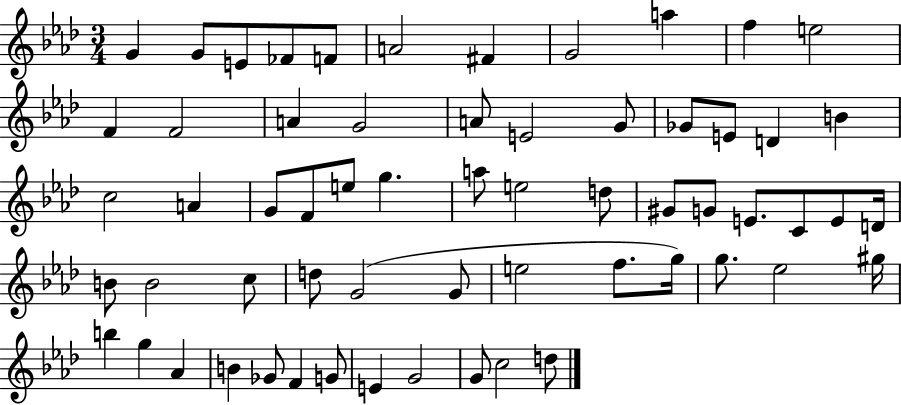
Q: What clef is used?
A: treble